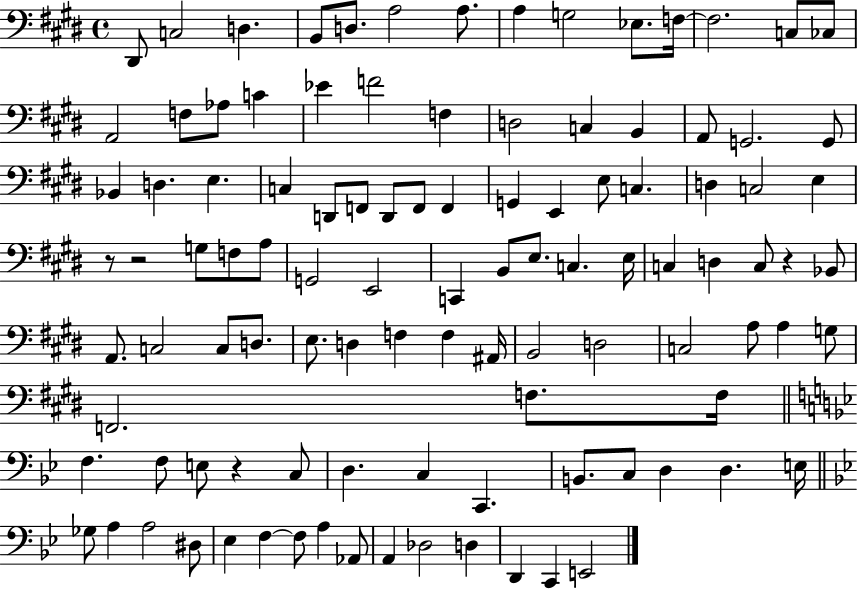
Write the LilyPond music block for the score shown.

{
  \clef bass
  \time 4/4
  \defaultTimeSignature
  \key e \major
  dis,8 c2 d4. | b,8 d8. a2 a8. | a4 g2 ees8. f16~ | f2. c8 ces8 | \break a,2 f8 aes8 c'4 | ees'4 f'2 f4 | d2 c4 b,4 | a,8 g,2. g,8 | \break bes,4 d4. e4. | c4 d,8 f,8 d,8 f,8 f,4 | g,4 e,4 e8 c4. | d4 c2 e4 | \break r8 r2 g8 f8 a8 | g,2 e,2 | c,4 b,8 e8. c4. e16 | c4 d4 c8 r4 bes,8 | \break a,8. c2 c8 d8. | e8. d4 f4 f4 ais,16 | b,2 d2 | c2 a8 a4 g8 | \break f,2. f8. f16 | \bar "||" \break \key bes \major f4. f8 e8 r4 c8 | d4. c4 c,4. | b,8. c8 d4 d4. e16 | \bar "||" \break \key g \minor ges8 a4 a2 dis8 | ees4 f4~ f8 a4 aes,8 | a,4 des2 d4 | d,4 c,4 e,2 | \break \bar "|."
}